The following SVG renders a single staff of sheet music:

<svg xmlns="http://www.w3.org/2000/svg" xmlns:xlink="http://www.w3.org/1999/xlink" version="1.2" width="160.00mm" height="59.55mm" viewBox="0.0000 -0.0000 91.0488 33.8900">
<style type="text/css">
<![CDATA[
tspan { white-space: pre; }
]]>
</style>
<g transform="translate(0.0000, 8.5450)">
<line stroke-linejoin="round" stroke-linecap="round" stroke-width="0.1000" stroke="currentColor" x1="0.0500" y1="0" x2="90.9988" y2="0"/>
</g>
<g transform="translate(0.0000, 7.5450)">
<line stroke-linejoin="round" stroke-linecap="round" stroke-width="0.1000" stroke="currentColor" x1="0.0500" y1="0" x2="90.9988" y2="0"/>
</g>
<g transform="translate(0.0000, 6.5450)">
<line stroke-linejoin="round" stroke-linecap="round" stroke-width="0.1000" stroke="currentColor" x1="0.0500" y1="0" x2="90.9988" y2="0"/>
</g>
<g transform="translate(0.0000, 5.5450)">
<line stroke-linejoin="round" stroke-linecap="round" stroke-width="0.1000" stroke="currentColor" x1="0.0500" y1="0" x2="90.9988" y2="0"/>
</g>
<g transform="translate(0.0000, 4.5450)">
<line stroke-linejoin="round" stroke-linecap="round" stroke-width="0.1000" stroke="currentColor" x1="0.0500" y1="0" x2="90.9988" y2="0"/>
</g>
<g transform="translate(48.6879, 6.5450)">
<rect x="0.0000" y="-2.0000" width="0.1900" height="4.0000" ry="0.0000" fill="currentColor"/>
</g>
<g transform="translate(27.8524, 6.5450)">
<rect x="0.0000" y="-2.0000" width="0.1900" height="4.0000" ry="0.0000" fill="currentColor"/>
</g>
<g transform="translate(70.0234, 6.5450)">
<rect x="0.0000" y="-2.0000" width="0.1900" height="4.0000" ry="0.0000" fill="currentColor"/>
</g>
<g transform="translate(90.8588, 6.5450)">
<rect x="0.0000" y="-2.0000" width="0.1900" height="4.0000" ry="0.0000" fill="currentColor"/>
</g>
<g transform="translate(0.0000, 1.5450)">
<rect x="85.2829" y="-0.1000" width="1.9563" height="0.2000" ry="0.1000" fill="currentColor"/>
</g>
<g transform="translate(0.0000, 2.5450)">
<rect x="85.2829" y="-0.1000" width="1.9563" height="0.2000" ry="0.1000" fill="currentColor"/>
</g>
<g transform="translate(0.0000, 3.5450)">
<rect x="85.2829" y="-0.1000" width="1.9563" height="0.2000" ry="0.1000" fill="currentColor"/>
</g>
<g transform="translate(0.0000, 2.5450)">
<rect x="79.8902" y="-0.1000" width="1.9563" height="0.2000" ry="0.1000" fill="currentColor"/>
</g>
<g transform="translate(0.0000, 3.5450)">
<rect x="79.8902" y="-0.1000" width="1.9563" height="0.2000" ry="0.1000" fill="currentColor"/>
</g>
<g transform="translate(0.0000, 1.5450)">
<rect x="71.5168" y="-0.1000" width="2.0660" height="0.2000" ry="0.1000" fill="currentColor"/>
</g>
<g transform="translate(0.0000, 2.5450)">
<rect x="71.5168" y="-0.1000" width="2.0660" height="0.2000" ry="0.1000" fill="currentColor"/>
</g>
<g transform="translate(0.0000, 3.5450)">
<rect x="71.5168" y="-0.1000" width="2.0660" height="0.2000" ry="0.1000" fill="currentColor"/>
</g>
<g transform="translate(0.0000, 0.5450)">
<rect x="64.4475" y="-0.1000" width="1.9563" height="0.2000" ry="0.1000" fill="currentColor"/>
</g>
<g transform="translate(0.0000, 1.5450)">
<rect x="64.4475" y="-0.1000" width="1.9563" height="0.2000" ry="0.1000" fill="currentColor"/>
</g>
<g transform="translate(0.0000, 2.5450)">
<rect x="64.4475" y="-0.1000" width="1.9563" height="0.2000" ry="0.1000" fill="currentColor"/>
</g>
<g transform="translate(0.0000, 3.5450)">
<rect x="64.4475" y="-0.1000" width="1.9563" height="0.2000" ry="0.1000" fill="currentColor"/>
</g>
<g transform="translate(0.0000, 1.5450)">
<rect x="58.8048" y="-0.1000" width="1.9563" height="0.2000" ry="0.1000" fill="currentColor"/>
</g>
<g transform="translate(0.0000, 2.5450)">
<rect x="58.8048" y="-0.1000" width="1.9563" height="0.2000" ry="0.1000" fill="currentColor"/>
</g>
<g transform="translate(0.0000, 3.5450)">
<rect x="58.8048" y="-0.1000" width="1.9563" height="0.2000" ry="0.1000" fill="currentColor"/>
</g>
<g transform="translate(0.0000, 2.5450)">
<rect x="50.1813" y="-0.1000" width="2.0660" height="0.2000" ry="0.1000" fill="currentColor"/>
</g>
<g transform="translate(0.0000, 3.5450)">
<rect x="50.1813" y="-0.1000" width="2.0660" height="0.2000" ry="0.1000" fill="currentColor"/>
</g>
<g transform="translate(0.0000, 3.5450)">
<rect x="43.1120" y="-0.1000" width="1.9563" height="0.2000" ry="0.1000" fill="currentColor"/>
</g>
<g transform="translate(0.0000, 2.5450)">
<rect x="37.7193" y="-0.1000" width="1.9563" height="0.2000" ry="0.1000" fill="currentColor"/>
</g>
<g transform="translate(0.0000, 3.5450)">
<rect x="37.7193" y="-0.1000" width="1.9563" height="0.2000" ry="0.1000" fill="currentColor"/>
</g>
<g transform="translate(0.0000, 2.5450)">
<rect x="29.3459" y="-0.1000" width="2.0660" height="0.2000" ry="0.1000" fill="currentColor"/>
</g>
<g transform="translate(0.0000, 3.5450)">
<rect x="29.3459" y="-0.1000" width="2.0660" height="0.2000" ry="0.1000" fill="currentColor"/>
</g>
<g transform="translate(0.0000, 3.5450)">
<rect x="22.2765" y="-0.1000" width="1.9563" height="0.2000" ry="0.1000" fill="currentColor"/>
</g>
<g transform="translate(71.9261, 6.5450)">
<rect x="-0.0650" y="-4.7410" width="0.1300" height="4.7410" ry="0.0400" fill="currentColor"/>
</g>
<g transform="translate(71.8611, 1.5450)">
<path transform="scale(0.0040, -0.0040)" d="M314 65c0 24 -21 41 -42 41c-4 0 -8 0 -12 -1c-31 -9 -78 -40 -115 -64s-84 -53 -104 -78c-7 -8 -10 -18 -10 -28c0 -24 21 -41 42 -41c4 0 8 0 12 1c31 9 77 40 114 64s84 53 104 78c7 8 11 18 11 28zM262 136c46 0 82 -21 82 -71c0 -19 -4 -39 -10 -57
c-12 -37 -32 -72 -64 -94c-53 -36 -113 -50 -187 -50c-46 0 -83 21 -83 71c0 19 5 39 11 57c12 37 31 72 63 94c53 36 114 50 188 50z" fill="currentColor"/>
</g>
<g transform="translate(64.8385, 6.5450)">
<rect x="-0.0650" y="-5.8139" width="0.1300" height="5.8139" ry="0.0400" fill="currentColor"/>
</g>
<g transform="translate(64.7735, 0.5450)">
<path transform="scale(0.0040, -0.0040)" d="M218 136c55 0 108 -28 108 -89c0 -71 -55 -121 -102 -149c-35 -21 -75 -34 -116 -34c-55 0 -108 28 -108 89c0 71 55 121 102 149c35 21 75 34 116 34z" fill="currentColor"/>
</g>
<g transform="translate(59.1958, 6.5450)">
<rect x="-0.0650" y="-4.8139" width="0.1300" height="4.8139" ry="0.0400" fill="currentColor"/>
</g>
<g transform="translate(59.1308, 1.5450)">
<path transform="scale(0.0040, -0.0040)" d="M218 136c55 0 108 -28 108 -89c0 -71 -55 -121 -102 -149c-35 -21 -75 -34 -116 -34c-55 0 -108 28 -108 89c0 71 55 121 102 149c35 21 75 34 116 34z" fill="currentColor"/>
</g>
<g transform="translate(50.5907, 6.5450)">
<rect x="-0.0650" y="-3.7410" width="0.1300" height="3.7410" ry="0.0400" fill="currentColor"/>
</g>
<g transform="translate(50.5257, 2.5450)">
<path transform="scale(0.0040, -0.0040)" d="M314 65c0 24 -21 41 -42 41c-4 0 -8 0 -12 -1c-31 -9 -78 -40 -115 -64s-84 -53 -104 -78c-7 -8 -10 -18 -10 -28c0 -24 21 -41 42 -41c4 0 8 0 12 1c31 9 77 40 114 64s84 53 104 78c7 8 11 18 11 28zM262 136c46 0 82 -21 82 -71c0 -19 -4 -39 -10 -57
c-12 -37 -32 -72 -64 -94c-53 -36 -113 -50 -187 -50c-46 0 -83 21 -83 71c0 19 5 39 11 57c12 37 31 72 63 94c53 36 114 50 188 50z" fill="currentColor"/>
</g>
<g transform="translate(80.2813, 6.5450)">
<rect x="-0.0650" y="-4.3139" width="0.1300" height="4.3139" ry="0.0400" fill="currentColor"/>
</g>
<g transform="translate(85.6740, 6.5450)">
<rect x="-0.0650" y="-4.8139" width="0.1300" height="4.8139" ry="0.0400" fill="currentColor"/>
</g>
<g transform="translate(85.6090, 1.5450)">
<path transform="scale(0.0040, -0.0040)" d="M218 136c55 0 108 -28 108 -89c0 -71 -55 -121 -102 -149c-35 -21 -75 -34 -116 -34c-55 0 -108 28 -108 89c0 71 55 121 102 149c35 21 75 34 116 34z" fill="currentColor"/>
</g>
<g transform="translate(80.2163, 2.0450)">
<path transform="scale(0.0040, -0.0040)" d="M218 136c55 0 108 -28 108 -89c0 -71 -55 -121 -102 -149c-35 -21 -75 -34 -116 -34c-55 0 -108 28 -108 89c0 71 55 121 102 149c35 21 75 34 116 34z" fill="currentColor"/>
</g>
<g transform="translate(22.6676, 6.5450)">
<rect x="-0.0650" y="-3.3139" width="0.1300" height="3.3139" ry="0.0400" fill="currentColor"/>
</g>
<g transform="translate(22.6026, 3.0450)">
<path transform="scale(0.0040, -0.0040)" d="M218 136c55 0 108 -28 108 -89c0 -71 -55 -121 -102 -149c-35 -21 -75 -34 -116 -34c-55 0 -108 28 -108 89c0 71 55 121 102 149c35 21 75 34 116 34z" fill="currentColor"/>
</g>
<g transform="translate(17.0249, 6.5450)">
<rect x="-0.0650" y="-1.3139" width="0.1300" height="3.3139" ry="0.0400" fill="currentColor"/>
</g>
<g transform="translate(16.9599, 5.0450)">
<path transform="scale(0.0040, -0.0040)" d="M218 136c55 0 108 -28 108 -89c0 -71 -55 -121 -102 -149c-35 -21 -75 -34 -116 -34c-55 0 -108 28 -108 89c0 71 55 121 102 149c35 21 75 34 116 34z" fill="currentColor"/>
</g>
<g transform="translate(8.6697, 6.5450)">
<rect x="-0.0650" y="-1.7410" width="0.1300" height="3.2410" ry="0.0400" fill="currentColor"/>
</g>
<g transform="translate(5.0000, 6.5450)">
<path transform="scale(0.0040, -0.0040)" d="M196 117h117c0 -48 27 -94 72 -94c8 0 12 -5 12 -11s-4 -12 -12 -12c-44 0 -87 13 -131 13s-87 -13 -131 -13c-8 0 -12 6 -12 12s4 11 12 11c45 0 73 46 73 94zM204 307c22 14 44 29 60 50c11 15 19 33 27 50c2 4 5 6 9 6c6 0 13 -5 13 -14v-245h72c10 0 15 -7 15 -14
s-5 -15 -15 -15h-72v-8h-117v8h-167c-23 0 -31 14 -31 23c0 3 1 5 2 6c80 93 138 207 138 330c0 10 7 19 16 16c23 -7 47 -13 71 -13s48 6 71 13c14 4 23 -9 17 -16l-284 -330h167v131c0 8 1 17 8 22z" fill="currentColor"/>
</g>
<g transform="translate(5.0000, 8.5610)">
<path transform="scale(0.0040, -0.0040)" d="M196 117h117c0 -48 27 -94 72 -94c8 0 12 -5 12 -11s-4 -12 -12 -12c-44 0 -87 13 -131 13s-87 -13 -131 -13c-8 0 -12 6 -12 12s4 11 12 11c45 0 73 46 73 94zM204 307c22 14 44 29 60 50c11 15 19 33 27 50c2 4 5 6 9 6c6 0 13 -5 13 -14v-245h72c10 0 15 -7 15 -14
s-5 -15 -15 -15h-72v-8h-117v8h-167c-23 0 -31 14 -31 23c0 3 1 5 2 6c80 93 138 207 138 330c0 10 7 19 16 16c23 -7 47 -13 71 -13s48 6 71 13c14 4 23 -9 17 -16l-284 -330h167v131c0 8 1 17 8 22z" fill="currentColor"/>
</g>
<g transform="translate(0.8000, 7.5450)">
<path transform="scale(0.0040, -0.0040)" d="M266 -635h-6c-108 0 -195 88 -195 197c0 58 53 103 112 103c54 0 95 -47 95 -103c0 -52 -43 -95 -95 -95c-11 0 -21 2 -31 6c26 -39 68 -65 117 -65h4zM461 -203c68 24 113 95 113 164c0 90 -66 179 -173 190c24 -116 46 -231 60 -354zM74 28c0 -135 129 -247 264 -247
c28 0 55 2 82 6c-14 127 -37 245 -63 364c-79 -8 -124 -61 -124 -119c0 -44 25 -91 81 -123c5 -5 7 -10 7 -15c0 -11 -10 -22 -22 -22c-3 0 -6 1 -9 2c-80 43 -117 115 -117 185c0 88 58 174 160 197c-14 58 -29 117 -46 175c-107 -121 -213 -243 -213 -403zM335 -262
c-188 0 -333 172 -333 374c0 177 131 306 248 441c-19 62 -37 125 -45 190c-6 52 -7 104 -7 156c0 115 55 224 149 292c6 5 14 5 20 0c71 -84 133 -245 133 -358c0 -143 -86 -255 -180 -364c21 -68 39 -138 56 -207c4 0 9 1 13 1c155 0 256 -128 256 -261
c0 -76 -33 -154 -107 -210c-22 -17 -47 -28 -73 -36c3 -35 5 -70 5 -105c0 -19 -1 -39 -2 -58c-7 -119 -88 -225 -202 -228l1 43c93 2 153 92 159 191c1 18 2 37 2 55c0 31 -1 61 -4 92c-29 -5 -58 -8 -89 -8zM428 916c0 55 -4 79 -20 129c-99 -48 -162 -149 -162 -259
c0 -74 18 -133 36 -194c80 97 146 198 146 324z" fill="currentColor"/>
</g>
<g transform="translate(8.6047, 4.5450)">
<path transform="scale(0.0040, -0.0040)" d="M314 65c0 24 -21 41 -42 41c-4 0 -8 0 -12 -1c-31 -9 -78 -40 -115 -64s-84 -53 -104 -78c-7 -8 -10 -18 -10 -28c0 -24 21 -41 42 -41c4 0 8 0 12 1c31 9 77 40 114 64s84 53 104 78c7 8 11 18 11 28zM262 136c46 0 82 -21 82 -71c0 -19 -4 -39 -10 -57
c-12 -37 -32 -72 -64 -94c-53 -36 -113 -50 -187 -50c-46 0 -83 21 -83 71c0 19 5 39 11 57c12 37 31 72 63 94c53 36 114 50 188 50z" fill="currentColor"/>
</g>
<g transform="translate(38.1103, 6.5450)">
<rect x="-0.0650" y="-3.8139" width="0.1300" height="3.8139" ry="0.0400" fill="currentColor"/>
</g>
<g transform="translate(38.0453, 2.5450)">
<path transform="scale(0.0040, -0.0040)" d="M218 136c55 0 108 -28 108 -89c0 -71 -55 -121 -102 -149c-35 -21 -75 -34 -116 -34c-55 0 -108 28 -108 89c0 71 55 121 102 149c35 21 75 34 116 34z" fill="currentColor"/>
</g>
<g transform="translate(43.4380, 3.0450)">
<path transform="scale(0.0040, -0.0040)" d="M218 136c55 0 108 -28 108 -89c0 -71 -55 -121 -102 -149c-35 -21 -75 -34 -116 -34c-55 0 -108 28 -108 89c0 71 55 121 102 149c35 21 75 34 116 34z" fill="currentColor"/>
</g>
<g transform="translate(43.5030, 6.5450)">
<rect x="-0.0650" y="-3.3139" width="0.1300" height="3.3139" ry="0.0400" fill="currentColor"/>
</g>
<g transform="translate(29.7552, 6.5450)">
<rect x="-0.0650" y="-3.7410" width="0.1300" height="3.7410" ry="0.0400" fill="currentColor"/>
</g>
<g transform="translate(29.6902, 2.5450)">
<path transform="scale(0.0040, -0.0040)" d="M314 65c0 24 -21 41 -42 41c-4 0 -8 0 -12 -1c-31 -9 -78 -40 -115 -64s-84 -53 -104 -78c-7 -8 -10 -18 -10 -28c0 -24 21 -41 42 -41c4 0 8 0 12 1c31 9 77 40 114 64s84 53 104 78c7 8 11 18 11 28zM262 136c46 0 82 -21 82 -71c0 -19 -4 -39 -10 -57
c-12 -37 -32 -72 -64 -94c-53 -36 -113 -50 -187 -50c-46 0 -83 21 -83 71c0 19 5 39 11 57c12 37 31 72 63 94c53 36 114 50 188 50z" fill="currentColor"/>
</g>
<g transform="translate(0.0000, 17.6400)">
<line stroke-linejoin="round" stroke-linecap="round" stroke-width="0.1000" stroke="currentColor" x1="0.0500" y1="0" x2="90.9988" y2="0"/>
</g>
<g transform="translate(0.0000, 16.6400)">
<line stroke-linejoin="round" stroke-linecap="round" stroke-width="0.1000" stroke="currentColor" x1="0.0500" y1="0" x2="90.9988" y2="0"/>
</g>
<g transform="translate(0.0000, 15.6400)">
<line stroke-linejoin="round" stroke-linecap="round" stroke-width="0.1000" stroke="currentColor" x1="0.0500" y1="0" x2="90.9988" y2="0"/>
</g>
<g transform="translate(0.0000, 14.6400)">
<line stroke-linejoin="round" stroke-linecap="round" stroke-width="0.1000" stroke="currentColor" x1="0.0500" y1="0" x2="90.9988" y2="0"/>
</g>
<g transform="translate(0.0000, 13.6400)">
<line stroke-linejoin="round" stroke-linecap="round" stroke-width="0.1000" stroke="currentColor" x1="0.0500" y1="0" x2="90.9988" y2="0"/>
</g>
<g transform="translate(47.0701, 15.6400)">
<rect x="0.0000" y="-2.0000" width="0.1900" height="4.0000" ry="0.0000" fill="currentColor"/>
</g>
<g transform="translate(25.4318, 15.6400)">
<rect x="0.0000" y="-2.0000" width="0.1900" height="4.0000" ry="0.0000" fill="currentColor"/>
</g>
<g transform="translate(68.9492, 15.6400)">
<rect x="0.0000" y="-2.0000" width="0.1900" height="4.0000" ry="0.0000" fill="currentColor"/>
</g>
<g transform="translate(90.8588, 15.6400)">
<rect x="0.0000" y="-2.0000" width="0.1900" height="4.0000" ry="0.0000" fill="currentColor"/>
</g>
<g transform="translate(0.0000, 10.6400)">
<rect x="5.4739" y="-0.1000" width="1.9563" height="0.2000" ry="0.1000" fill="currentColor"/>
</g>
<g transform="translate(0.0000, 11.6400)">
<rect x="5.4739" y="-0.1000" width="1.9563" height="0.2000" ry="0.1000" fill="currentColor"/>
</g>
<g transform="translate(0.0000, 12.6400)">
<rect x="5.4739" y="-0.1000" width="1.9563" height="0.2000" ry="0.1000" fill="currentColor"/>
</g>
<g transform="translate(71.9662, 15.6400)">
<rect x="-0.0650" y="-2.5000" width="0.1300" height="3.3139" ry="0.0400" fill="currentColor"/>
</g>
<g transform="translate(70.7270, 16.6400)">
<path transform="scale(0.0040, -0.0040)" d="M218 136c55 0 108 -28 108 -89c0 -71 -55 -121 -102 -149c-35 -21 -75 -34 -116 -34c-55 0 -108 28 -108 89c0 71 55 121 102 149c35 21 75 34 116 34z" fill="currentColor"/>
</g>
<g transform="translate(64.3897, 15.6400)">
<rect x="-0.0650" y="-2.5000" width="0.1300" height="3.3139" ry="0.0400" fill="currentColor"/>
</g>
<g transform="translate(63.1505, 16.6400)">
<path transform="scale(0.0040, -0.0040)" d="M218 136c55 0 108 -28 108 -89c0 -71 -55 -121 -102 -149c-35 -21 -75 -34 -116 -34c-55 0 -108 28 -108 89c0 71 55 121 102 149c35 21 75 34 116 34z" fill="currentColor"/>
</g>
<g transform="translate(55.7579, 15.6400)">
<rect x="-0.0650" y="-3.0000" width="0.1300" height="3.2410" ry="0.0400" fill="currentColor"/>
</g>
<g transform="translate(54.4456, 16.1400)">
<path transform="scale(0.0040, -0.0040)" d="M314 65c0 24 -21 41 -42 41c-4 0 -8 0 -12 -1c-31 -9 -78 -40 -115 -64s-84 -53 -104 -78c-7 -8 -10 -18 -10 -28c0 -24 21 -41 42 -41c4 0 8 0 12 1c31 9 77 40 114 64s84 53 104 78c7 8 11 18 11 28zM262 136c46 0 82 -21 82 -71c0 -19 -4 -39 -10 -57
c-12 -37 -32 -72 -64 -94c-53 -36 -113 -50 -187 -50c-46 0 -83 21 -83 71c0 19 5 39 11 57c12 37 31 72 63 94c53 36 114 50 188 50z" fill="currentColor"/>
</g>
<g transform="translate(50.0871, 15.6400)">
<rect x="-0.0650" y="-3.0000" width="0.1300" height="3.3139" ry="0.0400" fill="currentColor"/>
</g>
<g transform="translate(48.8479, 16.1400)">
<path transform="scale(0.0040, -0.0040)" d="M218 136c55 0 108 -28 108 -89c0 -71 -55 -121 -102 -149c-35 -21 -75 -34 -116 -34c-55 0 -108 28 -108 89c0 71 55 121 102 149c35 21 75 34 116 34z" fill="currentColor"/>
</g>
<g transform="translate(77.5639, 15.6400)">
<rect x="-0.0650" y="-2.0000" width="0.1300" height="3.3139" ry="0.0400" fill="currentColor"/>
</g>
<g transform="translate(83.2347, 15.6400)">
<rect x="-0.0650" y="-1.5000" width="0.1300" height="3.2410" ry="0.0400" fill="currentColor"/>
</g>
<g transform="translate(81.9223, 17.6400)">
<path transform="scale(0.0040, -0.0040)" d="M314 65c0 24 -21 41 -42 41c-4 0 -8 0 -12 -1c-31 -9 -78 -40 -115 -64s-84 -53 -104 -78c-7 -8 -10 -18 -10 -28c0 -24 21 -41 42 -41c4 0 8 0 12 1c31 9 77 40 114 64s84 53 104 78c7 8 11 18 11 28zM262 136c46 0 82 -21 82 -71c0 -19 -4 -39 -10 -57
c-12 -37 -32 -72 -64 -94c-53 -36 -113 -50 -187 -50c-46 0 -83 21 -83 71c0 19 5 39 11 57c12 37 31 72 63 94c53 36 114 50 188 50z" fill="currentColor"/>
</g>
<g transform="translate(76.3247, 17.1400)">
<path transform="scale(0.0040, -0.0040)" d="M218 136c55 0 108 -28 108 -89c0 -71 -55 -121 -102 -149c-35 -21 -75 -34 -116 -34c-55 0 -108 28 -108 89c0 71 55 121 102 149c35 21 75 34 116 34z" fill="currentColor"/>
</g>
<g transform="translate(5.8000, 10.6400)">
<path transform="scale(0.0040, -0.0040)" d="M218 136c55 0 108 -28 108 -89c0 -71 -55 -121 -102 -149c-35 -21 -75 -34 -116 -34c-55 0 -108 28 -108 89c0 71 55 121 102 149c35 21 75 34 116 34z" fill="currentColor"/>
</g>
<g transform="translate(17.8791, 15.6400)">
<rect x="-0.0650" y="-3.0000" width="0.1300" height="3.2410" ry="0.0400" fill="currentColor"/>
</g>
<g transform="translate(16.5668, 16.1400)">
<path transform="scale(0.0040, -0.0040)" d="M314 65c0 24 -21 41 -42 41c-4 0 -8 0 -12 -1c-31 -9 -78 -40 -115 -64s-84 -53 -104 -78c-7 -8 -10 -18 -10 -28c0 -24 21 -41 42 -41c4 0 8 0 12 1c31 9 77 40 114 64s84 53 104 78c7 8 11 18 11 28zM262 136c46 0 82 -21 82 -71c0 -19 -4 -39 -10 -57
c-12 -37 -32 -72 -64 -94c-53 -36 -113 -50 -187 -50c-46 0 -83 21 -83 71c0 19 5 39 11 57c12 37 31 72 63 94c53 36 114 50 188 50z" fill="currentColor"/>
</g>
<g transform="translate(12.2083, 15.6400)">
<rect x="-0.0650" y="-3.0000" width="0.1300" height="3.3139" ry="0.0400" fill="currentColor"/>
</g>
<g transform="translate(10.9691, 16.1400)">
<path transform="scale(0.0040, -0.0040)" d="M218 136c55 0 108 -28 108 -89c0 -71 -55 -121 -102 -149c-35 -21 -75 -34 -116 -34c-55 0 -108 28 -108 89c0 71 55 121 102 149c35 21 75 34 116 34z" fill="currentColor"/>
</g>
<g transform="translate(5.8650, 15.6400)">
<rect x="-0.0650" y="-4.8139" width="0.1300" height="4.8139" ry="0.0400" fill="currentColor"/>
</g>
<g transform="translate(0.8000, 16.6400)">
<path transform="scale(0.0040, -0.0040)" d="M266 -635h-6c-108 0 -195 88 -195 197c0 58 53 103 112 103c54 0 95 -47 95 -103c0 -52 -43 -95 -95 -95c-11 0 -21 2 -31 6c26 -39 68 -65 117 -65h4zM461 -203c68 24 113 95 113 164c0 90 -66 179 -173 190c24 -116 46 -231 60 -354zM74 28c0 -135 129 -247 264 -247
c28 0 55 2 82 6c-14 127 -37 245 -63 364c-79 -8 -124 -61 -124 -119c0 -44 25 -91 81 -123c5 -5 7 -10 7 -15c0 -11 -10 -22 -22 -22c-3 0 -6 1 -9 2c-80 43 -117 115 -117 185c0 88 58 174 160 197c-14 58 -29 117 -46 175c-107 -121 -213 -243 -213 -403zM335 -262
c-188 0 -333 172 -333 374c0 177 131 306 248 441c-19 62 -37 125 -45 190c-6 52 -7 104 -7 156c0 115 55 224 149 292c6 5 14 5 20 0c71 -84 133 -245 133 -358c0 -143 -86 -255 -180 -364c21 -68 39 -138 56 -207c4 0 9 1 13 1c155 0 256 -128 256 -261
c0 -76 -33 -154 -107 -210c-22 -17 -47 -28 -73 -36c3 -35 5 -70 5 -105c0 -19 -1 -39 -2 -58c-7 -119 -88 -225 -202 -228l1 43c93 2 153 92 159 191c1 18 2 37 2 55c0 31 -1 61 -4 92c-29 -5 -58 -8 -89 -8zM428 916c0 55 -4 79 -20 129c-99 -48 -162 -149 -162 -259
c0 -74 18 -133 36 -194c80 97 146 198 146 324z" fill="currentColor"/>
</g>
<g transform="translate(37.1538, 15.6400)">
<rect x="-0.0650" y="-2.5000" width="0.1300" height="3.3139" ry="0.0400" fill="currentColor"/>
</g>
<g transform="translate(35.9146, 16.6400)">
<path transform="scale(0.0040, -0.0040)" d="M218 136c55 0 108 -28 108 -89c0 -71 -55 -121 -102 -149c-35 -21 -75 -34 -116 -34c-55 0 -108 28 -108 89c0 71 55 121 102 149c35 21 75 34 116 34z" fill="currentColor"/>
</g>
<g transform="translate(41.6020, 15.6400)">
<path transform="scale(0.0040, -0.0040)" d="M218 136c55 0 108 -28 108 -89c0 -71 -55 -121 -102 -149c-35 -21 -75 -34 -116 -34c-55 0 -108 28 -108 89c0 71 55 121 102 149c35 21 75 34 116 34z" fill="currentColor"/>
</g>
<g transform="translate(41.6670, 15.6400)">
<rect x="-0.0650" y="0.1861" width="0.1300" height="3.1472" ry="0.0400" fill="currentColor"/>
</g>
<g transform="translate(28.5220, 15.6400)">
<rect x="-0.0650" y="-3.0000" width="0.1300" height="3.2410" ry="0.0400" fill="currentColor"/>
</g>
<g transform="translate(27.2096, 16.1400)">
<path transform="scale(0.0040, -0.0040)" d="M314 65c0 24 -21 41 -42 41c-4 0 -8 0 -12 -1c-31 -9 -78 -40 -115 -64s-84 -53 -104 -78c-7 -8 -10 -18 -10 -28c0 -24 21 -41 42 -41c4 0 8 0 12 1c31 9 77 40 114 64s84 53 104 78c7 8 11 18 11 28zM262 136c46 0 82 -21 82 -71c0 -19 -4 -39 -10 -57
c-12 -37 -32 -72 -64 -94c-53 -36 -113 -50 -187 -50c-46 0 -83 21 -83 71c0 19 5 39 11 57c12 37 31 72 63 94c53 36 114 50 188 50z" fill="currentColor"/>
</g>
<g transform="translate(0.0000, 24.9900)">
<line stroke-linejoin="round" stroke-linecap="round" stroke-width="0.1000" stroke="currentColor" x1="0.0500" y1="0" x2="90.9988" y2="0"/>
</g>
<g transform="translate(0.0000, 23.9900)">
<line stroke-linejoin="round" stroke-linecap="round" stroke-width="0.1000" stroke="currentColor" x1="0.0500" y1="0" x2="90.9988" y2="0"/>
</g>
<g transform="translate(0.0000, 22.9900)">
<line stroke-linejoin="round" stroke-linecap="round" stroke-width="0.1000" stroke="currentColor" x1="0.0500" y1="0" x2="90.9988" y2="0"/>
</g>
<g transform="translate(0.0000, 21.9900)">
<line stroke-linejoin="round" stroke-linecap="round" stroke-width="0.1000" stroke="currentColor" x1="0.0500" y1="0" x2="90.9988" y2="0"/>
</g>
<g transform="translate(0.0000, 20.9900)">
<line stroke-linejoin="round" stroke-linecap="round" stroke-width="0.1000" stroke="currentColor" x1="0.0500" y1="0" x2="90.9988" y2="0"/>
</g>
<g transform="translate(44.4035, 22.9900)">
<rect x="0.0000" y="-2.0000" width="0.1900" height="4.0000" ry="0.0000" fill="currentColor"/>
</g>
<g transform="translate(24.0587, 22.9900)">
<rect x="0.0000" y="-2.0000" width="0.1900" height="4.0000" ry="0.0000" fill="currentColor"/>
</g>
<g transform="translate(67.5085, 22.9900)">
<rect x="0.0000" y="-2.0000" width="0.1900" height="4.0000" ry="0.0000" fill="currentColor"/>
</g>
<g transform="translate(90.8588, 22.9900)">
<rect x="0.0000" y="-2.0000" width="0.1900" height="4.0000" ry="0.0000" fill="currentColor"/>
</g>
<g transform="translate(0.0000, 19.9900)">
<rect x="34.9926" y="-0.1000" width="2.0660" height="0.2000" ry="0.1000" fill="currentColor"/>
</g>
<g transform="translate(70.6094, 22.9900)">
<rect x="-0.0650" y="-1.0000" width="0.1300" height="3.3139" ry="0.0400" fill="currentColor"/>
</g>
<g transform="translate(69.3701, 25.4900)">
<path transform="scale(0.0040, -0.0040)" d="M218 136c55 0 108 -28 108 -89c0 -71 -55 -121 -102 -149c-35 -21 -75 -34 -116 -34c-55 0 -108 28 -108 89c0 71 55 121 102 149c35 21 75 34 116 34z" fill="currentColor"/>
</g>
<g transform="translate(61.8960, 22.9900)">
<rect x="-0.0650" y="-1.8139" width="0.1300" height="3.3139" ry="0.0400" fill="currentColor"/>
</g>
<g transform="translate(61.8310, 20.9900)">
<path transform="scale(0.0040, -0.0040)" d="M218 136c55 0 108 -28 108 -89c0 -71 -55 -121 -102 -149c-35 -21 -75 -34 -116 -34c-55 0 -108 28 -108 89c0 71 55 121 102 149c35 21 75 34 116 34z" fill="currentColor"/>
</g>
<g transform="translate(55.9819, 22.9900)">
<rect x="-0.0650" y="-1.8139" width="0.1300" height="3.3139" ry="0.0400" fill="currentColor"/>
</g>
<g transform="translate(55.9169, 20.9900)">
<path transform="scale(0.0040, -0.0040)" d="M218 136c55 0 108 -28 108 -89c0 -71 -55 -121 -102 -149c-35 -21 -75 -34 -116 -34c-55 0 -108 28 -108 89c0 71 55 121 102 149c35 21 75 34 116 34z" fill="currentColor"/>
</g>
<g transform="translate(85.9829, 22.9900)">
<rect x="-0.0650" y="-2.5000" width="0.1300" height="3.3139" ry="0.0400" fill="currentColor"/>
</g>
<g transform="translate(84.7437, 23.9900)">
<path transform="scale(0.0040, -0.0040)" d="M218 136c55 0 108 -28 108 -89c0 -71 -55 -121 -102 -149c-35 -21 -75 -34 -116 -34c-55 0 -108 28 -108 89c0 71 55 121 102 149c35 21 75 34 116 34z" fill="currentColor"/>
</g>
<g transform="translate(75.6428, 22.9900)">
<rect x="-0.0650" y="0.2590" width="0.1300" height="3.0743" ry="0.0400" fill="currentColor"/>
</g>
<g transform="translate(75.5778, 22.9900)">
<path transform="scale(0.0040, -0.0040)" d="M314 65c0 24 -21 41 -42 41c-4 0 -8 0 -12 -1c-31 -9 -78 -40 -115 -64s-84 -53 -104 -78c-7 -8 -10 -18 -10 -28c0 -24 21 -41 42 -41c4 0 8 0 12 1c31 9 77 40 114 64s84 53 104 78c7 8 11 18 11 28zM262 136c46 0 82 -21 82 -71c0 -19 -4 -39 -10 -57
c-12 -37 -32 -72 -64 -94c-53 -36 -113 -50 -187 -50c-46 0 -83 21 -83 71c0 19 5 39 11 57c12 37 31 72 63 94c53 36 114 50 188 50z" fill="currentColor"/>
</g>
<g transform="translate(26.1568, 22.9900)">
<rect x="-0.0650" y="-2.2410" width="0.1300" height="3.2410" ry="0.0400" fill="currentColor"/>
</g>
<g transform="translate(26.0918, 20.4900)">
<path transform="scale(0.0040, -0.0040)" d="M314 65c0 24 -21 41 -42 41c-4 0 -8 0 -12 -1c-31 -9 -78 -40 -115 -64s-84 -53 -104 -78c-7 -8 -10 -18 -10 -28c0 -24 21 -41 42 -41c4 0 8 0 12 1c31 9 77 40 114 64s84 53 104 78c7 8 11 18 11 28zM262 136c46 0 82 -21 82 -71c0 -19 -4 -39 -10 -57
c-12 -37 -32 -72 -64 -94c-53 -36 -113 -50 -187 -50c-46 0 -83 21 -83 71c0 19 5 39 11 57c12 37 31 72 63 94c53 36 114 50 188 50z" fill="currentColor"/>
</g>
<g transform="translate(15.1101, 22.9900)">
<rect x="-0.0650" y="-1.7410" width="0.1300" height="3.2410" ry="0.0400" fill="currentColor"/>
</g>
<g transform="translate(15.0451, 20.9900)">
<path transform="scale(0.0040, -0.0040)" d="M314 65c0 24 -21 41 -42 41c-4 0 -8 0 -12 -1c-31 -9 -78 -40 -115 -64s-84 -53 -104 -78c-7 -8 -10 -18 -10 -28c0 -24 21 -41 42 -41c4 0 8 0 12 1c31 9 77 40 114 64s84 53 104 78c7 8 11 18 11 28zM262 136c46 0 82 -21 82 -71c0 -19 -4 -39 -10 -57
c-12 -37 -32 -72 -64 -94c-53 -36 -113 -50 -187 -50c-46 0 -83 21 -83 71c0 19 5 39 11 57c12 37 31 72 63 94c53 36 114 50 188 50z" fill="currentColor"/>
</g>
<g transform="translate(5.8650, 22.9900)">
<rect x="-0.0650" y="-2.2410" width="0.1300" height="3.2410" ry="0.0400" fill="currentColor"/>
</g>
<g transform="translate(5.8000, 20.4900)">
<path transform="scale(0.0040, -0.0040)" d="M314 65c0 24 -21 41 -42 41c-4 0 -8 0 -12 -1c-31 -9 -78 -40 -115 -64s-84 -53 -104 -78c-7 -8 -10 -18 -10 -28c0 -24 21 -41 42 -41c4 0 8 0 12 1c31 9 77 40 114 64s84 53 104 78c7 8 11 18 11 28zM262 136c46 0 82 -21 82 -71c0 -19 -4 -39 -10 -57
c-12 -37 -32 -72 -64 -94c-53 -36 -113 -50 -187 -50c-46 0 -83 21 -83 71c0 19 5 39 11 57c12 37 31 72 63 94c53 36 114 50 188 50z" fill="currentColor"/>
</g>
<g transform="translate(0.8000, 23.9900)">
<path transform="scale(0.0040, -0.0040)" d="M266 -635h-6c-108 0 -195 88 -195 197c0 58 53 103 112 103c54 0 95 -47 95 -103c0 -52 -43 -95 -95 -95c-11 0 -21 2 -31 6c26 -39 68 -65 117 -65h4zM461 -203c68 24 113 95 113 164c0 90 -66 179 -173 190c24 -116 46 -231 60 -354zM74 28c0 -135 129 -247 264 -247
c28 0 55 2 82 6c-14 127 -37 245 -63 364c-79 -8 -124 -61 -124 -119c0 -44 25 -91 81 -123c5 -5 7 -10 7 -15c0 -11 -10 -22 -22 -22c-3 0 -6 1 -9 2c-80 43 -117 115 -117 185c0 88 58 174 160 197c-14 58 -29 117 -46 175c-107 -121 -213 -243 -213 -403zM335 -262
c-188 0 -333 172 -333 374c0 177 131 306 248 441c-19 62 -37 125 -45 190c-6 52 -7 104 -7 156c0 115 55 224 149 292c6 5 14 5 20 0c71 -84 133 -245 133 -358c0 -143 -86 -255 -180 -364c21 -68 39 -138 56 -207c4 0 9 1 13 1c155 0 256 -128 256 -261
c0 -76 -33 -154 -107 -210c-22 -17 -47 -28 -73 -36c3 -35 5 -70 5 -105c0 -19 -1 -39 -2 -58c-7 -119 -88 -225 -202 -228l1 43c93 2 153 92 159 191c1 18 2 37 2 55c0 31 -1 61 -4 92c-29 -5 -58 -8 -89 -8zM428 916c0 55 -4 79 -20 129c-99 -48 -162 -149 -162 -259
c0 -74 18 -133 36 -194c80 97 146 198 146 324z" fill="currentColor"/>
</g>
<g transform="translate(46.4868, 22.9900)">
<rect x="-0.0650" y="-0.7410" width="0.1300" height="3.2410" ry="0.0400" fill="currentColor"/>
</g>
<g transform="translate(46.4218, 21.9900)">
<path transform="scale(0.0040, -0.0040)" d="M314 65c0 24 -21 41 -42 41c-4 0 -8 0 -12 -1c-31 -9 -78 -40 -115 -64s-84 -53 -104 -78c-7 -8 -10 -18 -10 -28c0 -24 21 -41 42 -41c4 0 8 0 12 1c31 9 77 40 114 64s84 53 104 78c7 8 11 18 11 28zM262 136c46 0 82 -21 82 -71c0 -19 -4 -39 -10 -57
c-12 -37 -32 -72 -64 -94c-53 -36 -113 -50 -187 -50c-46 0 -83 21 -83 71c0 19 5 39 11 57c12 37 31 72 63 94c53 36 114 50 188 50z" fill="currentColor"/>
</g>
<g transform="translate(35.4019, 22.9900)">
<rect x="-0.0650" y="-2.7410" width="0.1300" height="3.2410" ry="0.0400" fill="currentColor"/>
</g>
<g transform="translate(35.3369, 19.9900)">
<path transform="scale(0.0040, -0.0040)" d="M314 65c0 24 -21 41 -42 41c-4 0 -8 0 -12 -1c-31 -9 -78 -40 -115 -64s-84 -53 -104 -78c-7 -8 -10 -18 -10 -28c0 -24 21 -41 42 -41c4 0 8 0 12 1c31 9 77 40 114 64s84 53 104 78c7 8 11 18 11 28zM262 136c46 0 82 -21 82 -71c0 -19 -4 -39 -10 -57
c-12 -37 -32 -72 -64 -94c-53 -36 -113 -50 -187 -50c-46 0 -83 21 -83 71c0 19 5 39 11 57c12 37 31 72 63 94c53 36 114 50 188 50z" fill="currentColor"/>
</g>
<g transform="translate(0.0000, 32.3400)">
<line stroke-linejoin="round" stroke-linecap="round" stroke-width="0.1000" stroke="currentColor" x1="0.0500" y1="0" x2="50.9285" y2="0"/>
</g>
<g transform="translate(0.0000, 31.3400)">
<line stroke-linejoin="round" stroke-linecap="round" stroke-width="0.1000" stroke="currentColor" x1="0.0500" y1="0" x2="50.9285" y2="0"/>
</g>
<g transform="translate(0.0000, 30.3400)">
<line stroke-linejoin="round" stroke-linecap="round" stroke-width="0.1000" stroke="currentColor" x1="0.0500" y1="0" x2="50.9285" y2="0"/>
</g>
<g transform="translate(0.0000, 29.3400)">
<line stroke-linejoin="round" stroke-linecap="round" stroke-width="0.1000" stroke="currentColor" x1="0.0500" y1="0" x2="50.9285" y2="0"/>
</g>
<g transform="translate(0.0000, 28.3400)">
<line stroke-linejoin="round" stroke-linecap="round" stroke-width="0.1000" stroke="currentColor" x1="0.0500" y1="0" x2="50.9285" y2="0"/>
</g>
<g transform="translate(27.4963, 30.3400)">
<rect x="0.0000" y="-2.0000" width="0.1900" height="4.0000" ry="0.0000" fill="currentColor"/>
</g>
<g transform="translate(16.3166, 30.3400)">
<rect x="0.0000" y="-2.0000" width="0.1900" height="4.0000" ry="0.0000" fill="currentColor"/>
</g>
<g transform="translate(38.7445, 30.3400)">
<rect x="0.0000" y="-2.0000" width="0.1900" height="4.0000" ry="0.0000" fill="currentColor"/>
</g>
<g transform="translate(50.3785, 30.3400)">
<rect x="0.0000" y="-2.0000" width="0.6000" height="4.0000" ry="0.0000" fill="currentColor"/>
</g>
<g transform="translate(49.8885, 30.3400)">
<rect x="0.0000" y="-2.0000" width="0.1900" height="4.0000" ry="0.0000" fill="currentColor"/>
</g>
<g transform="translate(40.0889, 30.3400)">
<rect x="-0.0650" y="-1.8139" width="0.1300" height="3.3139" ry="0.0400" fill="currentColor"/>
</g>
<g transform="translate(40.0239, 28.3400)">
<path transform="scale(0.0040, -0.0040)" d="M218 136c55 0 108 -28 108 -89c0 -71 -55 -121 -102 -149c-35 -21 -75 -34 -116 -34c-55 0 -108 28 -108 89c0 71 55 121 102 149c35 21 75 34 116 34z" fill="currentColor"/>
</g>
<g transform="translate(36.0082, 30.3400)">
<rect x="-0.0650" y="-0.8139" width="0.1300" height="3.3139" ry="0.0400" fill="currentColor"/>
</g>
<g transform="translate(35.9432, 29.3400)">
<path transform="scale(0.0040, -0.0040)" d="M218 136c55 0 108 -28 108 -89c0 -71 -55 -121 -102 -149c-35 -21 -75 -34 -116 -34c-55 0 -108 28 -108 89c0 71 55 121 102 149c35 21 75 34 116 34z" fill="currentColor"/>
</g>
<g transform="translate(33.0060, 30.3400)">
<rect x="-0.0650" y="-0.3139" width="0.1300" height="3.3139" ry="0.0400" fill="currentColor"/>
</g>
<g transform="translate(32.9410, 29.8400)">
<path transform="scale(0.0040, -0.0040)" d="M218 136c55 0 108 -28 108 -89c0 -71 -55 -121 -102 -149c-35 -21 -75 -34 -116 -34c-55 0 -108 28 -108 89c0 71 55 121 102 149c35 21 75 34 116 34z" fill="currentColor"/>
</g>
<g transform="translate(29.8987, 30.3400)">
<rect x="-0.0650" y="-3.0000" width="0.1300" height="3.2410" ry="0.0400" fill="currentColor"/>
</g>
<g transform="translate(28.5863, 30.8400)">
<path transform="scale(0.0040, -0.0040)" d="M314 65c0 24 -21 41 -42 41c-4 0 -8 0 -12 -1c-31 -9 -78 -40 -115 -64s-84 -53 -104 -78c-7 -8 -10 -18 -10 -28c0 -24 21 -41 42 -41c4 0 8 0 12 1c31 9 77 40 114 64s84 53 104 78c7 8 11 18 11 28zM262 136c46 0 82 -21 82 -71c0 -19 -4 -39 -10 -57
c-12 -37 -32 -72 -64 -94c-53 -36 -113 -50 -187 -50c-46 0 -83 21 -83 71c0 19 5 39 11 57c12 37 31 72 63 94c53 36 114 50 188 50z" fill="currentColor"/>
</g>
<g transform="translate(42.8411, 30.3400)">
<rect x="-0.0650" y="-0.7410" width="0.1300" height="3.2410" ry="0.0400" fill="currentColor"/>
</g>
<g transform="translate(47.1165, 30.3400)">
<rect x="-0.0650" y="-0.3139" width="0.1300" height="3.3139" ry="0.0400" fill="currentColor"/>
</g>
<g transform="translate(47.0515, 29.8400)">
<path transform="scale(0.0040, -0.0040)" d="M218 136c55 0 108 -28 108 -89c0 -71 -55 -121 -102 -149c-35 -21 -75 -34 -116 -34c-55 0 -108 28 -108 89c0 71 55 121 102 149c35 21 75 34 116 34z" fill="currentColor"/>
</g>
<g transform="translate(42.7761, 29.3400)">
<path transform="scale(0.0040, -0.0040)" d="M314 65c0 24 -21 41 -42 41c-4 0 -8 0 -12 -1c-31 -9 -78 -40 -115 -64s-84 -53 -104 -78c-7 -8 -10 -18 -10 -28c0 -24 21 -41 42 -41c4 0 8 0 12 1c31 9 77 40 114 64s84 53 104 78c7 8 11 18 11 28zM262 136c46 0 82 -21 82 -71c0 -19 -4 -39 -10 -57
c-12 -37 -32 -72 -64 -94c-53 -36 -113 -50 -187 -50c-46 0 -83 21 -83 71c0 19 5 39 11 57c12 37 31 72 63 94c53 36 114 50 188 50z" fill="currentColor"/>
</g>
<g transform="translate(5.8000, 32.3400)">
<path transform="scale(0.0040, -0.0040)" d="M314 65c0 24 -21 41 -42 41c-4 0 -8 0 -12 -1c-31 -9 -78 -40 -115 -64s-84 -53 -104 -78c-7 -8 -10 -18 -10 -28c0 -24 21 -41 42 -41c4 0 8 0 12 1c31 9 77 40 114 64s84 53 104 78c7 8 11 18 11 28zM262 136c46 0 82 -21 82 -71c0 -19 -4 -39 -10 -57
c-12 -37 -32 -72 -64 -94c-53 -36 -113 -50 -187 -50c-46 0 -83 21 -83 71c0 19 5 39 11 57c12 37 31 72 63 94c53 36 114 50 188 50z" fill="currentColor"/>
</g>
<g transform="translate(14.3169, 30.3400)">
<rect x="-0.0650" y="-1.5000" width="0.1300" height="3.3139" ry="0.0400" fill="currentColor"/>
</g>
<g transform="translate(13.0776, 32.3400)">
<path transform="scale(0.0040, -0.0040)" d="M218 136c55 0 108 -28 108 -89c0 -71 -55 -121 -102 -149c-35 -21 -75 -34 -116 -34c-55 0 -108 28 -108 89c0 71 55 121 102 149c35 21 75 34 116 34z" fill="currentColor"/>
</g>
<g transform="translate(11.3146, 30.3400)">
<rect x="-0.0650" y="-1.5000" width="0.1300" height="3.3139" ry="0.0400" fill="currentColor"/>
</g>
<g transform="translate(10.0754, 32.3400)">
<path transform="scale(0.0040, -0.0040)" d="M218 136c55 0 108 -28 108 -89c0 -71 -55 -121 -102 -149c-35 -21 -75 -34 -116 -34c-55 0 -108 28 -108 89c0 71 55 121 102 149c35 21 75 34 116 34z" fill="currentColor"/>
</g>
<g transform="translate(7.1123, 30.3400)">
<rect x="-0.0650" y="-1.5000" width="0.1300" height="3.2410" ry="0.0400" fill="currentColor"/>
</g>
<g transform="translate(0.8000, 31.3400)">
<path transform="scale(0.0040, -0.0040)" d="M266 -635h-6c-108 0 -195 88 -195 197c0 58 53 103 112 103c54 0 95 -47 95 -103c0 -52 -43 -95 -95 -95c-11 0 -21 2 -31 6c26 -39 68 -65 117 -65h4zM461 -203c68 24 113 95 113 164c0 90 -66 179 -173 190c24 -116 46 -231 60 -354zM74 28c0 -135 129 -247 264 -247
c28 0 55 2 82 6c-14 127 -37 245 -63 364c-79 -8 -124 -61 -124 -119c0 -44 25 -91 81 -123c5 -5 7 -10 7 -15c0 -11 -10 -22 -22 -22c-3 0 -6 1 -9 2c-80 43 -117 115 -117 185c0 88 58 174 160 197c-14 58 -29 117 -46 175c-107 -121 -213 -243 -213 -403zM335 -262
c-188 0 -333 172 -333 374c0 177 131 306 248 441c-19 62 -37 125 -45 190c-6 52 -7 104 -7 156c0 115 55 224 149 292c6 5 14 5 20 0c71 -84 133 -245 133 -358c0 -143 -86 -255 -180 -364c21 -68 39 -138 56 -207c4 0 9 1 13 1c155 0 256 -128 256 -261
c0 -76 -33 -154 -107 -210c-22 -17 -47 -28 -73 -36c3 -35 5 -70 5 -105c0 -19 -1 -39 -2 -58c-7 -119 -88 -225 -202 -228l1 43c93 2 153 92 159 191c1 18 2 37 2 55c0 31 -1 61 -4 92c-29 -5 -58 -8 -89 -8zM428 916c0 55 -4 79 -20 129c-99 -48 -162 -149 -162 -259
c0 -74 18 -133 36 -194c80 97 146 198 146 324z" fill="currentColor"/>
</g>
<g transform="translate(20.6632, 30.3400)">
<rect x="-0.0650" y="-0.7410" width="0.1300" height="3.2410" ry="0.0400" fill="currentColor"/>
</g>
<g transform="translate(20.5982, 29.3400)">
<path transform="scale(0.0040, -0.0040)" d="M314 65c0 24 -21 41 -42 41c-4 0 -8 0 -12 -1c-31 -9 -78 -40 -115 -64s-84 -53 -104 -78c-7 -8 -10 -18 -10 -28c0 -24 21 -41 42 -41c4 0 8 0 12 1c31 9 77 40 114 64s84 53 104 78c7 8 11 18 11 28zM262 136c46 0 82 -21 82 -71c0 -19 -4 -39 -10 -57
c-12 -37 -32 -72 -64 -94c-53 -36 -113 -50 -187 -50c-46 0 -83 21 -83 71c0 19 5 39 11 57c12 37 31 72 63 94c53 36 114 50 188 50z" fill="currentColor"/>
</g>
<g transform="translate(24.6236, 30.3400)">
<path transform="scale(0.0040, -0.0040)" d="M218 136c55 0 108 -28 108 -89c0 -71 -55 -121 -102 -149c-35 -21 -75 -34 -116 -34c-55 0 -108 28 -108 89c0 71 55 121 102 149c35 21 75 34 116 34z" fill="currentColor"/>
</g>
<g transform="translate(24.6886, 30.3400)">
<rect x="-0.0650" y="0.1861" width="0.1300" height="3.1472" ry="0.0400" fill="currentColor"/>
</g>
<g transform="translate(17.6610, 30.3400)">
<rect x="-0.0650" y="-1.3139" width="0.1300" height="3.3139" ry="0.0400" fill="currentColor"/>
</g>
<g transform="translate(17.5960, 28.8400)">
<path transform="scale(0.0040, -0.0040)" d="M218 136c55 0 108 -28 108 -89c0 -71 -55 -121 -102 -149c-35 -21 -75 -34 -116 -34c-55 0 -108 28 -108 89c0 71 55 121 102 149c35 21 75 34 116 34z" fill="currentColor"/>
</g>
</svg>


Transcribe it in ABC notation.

X:1
T:
M:4/4
L:1/8
K:C
f4 e2 b2 | c'4 c'2 b2 | c'4 e'2 g'2 | e'4 d'2 e'2 |
e'2 A2 A4 | A4 G2 B2 | A2 A4 G2 | G2 F2 E4 |
g4 f4 | g4 a4 | d4 f2 f2 | D2 B4 G2 |
E4 E2 E2 | e2 d4 B2 | A4 c2 d2 | f2 d4 c2 |]